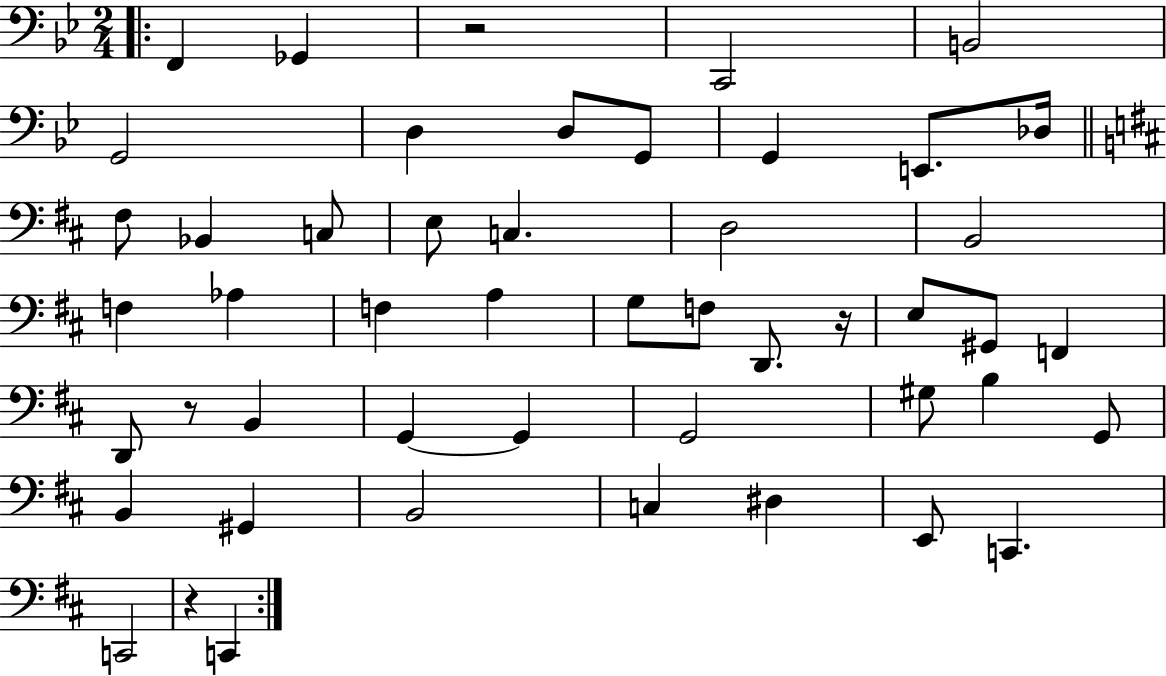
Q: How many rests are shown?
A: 4